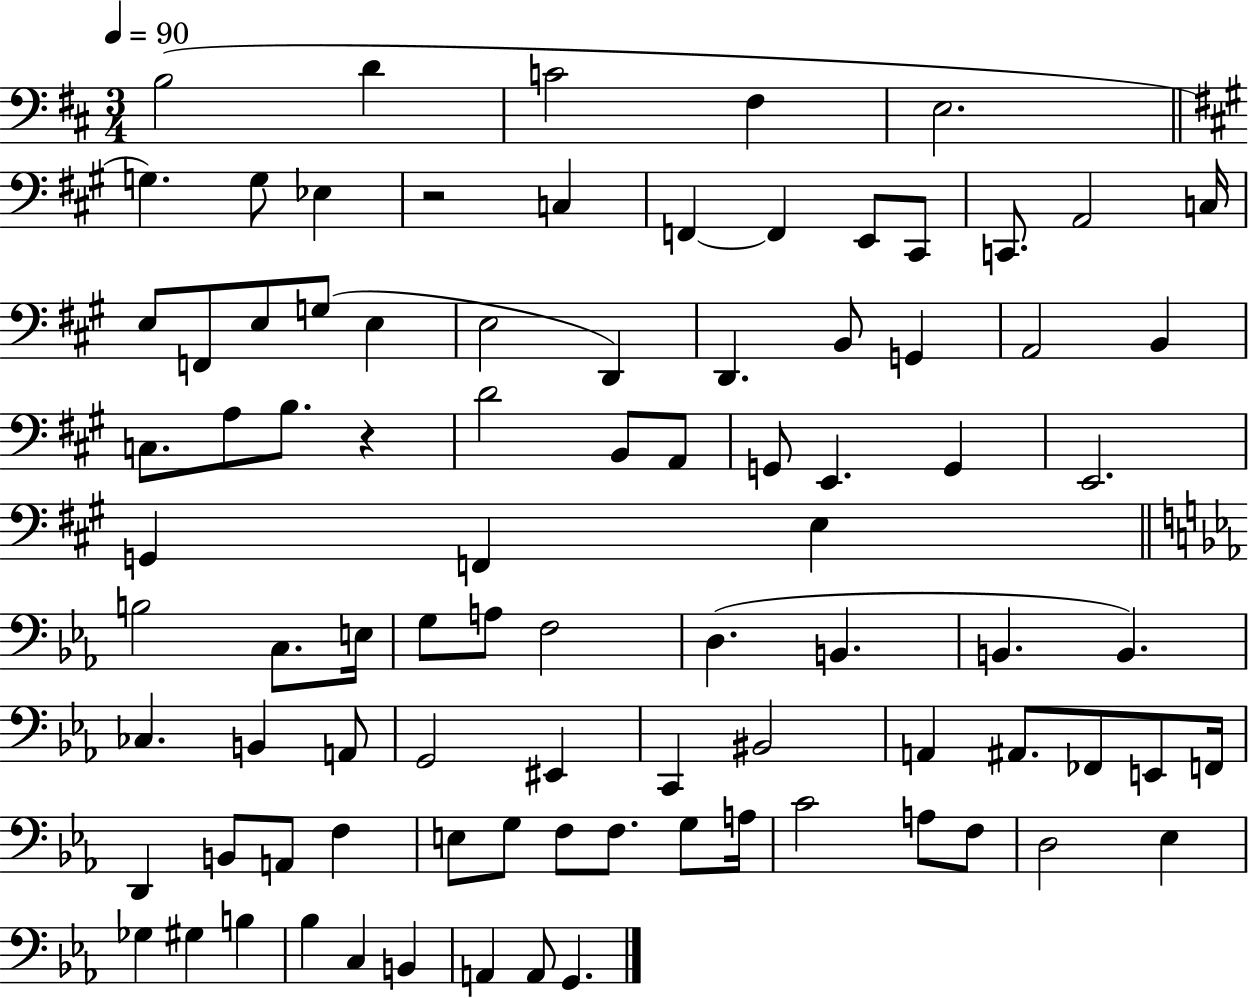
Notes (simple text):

B3/h D4/q C4/h F#3/q E3/h. G3/q. G3/e Eb3/q R/h C3/q F2/q F2/q E2/e C#2/e C2/e. A2/h C3/s E3/e F2/e E3/e G3/e E3/q E3/h D2/q D2/q. B2/e G2/q A2/h B2/q C3/e. A3/e B3/e. R/q D4/h B2/e A2/e G2/e E2/q. G2/q E2/h. G2/q F2/q E3/q B3/h C3/e. E3/s G3/e A3/e F3/h D3/q. B2/q. B2/q. B2/q. Cb3/q. B2/q A2/e G2/h E#2/q C2/q B#2/h A2/q A#2/e. Fb2/e E2/e F2/s D2/q B2/e A2/e F3/q E3/e G3/e F3/e F3/e. G3/e A3/s C4/h A3/e F3/e D3/h Eb3/q Gb3/q G#3/q B3/q Bb3/q C3/q B2/q A2/q A2/e G2/q.